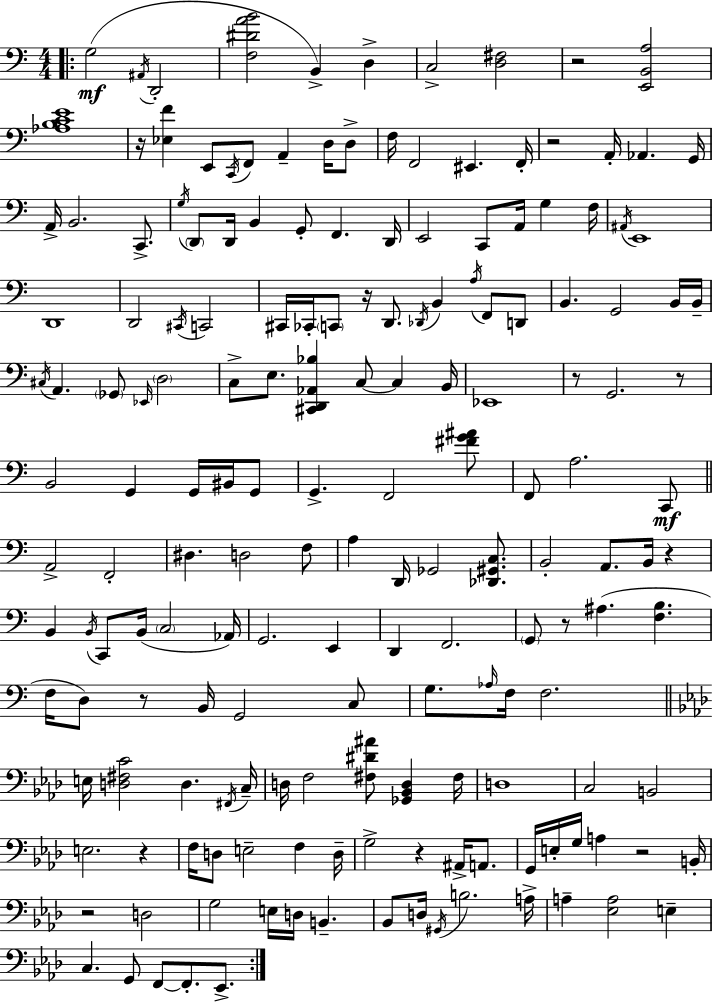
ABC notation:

X:1
T:
M:4/4
L:1/8
K:C clef=bass
|: (!mf!G,4 {/^A,,/2} .D,,4 | [F,^DAB]4 !accent!B,,2) !accent!=D,2 | !accent!C,4 [D,^F,]4 | z4 [E,,B,,A,]4 |
[_A,B,CE]8 | z/2 [_E,F]2 =E,, {/C,,/2} F,, !tenuto!A,,2 D,/2 !accent!D, | F,/2 F,,4 ^E,,3 .F,,/2 | z4 .A,,/2 _A,,3 G,,/2 |
!accent!A,,/2 B,,6 !accent!C,,3/2 | {/G,/2} D,, D,,/2 B,,2 .G,, F,,3 D,,/2 | E,,4 C,, A,,/2 G,2 F,/2 | {/^A,,/2} E,,8 |
D,,8 | D,,4 {/^C,,/2} =C,,4 | ^C,,/2 ._C,,/2 =C,, z/2 D,,3/2 {/_D,,/2} B,,2 {/A,/2} F,, =D,, | B,,3 G,,4 B,,/2 !tenuto!B,,/2 |
{/^C,/2} A,,3 _G,, {_E,,/2} D,4 | !accent!C, E,3/2 [^C,,D,,_A,,_B,]2 =C,- =C,2 =B,,/2 | _E,,8 | z G,,6 z |
B,,4 G,,2 G,,/2 ^B,,/2 G,, | !accent!G,,3 F,,4 [^FG^A] | F,, A,6 !mf!C,, ||
K:Am clef=bass
!accent!A,,4 .F,,4 | ^D,3 =D,4 F, | A,2 D,,/2 _G,,4 [_D,,^G,,C,]3/2 | .B,,4 A,,3/2 B,,/2 z2 |
B,,2 {/B,,/2} C,, (B,,/2 C,4 _A,,/2) | G,,6 E,,2 | D,,2 F,,6 | G,, z (^A,3 [F,B,]3 |
F,/2 D,) z B,,/2 G,,4 C, | G,3/2 {_A,/2} F,/2 F,6 ||
K:Ab clef=bass
=E,/2 [=D,^F,C]4 =D,3 {/^F,,/2} !tenuto!C,/2 | =D,/2 F,4 [^F,^D^A] [_G,,B,,=D,]2 ^F,/2 | =D,8 | C,4 =B,,4 |
=E,6 z2 | F,/2 =D, !tenuto!=E,4 F,2 !tenuto!=D,/2 | !accent!G,4 z2 !accent!^A,,/2 =A,,3/2 | G,,/2 .=E,/2 G,/2 =A,2 z4 .=B,,/2 |
z4 =D,4 | G,4 =E,/2 =D,/2 !tenuto!=B,,3 | B,, =D,/2 {/^G,,/2} =B,6 !accent!=A,/2 | !tenuto!=A,2 [E,=A,]4 !tenuto!=E,2 |
C,3 G,, F,,- .F,,3/2 !accent!E,,3/2 :|